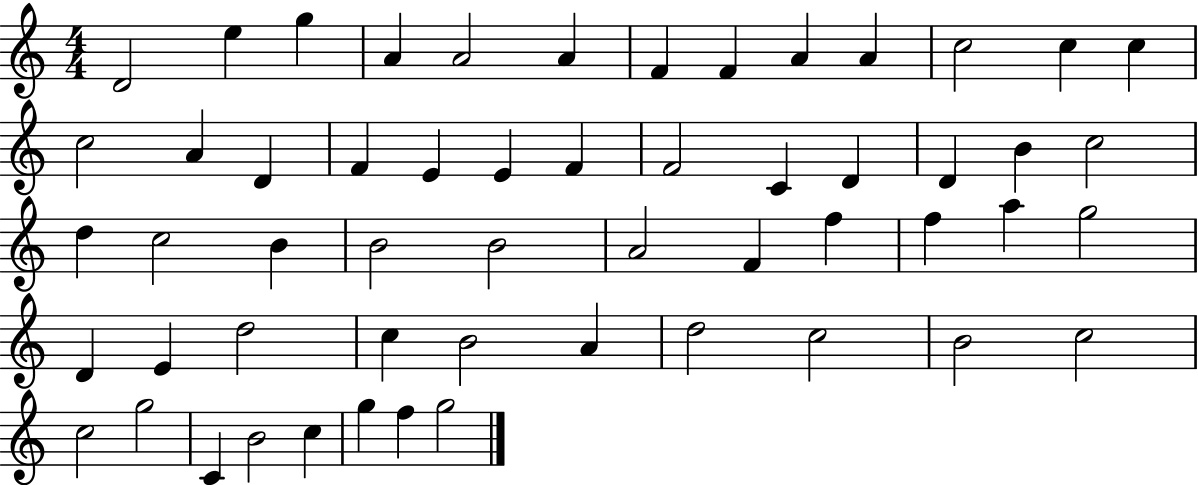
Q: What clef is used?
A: treble